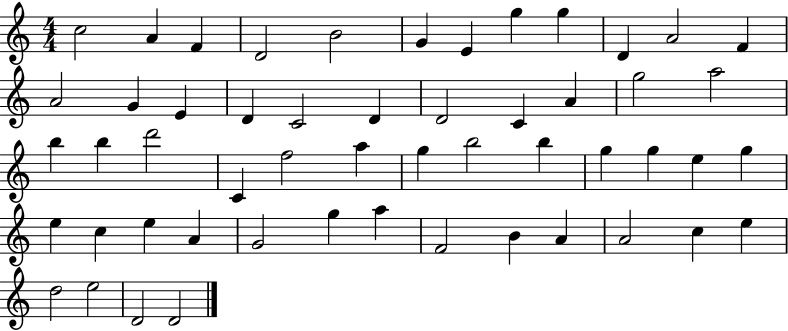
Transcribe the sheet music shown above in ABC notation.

X:1
T:
M:4/4
L:1/8
K:C
c4 A2 F2 | D4 B4 | G2 E2 g2 g2 | D2 A4 F2 |
A4 G2 E2 | D2 C4 D2 | D4 C2 A2 | g4 a4 |
b2 b2 d'4 | C2 f4 a2 | g2 b4 b2 | g2 g2 e2 g2 |
e2 c2 e2 A2 | G4 g2 a2 | F4 B2 A2 | A4 c2 e2 |
d4 e4 | D4 D4 |]